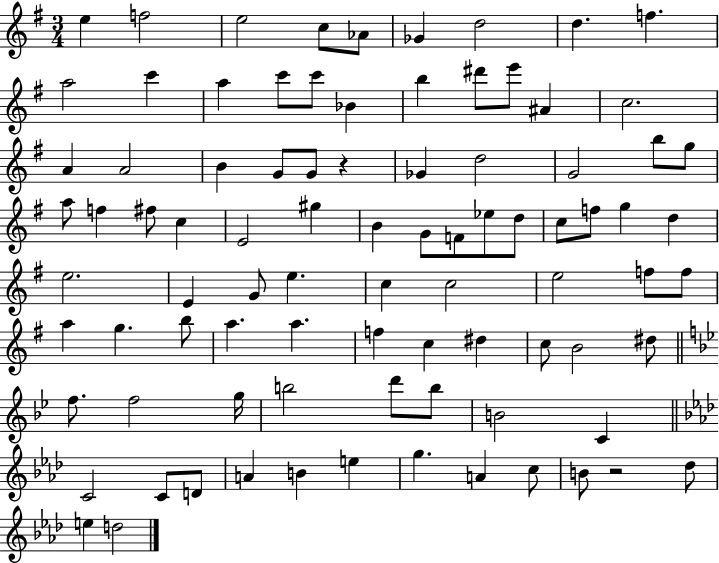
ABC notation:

X:1
T:
M:3/4
L:1/8
K:G
e2 =f4 | e4 c _A | _G2 d4 | d3 =f3 |
a4 c'2 | a2 c' c' _B2 | b2 ^d' e' ^A2 | c6 |
A2 A4 | B2 G G z2 | _G2 d4 | G4 b g |
a =f2 ^f c2 | E4 ^g2 | B2 G =F _e d | c =f g2 d2 |
e6 | E2 G e3 | c2 c4 | e4 =f =f |
a2 g3 b | a3 a3 | =f2 c2 ^d2 | c B4 ^d ||
K:Bb
f3/2 f4 g/2 | =b4 d' =b | =B4 C2 ||
K:Ab
C4 C =D | =A2 =B2 =e2 | g3 =A2 c | =B z4 d |
=e2 =d4 |]